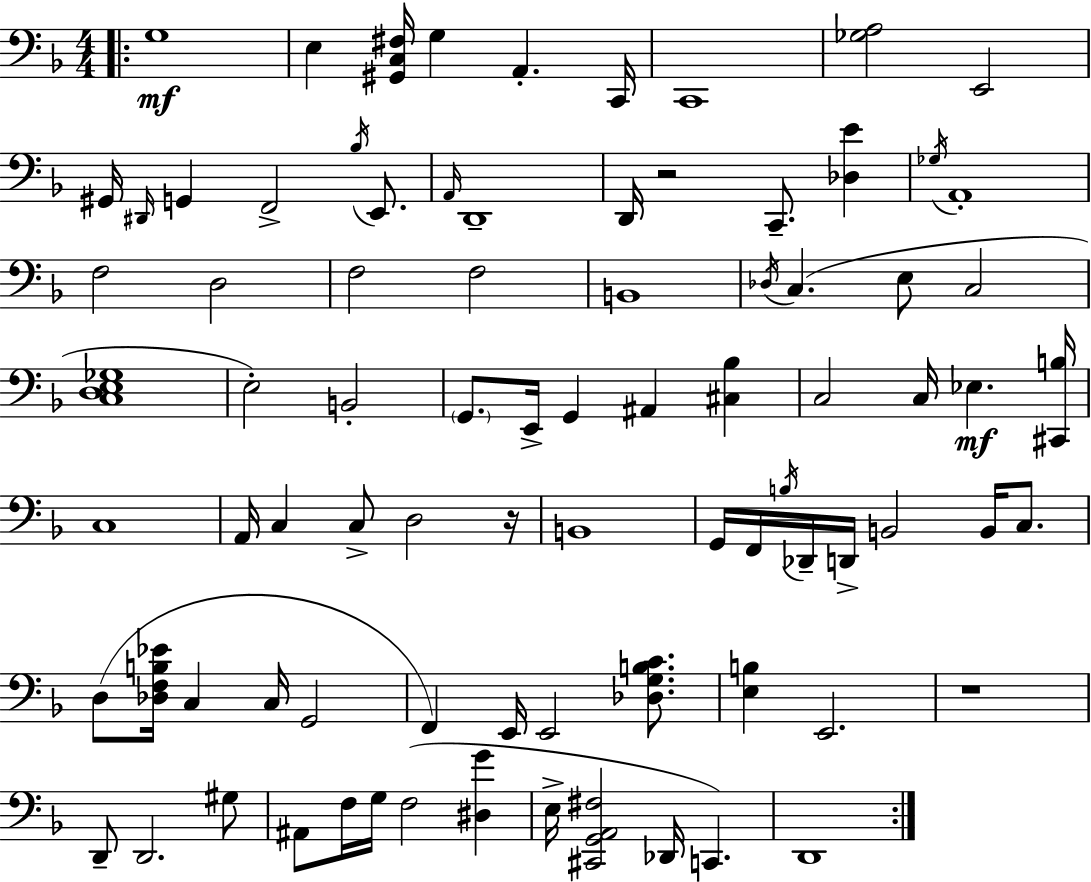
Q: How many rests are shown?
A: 3